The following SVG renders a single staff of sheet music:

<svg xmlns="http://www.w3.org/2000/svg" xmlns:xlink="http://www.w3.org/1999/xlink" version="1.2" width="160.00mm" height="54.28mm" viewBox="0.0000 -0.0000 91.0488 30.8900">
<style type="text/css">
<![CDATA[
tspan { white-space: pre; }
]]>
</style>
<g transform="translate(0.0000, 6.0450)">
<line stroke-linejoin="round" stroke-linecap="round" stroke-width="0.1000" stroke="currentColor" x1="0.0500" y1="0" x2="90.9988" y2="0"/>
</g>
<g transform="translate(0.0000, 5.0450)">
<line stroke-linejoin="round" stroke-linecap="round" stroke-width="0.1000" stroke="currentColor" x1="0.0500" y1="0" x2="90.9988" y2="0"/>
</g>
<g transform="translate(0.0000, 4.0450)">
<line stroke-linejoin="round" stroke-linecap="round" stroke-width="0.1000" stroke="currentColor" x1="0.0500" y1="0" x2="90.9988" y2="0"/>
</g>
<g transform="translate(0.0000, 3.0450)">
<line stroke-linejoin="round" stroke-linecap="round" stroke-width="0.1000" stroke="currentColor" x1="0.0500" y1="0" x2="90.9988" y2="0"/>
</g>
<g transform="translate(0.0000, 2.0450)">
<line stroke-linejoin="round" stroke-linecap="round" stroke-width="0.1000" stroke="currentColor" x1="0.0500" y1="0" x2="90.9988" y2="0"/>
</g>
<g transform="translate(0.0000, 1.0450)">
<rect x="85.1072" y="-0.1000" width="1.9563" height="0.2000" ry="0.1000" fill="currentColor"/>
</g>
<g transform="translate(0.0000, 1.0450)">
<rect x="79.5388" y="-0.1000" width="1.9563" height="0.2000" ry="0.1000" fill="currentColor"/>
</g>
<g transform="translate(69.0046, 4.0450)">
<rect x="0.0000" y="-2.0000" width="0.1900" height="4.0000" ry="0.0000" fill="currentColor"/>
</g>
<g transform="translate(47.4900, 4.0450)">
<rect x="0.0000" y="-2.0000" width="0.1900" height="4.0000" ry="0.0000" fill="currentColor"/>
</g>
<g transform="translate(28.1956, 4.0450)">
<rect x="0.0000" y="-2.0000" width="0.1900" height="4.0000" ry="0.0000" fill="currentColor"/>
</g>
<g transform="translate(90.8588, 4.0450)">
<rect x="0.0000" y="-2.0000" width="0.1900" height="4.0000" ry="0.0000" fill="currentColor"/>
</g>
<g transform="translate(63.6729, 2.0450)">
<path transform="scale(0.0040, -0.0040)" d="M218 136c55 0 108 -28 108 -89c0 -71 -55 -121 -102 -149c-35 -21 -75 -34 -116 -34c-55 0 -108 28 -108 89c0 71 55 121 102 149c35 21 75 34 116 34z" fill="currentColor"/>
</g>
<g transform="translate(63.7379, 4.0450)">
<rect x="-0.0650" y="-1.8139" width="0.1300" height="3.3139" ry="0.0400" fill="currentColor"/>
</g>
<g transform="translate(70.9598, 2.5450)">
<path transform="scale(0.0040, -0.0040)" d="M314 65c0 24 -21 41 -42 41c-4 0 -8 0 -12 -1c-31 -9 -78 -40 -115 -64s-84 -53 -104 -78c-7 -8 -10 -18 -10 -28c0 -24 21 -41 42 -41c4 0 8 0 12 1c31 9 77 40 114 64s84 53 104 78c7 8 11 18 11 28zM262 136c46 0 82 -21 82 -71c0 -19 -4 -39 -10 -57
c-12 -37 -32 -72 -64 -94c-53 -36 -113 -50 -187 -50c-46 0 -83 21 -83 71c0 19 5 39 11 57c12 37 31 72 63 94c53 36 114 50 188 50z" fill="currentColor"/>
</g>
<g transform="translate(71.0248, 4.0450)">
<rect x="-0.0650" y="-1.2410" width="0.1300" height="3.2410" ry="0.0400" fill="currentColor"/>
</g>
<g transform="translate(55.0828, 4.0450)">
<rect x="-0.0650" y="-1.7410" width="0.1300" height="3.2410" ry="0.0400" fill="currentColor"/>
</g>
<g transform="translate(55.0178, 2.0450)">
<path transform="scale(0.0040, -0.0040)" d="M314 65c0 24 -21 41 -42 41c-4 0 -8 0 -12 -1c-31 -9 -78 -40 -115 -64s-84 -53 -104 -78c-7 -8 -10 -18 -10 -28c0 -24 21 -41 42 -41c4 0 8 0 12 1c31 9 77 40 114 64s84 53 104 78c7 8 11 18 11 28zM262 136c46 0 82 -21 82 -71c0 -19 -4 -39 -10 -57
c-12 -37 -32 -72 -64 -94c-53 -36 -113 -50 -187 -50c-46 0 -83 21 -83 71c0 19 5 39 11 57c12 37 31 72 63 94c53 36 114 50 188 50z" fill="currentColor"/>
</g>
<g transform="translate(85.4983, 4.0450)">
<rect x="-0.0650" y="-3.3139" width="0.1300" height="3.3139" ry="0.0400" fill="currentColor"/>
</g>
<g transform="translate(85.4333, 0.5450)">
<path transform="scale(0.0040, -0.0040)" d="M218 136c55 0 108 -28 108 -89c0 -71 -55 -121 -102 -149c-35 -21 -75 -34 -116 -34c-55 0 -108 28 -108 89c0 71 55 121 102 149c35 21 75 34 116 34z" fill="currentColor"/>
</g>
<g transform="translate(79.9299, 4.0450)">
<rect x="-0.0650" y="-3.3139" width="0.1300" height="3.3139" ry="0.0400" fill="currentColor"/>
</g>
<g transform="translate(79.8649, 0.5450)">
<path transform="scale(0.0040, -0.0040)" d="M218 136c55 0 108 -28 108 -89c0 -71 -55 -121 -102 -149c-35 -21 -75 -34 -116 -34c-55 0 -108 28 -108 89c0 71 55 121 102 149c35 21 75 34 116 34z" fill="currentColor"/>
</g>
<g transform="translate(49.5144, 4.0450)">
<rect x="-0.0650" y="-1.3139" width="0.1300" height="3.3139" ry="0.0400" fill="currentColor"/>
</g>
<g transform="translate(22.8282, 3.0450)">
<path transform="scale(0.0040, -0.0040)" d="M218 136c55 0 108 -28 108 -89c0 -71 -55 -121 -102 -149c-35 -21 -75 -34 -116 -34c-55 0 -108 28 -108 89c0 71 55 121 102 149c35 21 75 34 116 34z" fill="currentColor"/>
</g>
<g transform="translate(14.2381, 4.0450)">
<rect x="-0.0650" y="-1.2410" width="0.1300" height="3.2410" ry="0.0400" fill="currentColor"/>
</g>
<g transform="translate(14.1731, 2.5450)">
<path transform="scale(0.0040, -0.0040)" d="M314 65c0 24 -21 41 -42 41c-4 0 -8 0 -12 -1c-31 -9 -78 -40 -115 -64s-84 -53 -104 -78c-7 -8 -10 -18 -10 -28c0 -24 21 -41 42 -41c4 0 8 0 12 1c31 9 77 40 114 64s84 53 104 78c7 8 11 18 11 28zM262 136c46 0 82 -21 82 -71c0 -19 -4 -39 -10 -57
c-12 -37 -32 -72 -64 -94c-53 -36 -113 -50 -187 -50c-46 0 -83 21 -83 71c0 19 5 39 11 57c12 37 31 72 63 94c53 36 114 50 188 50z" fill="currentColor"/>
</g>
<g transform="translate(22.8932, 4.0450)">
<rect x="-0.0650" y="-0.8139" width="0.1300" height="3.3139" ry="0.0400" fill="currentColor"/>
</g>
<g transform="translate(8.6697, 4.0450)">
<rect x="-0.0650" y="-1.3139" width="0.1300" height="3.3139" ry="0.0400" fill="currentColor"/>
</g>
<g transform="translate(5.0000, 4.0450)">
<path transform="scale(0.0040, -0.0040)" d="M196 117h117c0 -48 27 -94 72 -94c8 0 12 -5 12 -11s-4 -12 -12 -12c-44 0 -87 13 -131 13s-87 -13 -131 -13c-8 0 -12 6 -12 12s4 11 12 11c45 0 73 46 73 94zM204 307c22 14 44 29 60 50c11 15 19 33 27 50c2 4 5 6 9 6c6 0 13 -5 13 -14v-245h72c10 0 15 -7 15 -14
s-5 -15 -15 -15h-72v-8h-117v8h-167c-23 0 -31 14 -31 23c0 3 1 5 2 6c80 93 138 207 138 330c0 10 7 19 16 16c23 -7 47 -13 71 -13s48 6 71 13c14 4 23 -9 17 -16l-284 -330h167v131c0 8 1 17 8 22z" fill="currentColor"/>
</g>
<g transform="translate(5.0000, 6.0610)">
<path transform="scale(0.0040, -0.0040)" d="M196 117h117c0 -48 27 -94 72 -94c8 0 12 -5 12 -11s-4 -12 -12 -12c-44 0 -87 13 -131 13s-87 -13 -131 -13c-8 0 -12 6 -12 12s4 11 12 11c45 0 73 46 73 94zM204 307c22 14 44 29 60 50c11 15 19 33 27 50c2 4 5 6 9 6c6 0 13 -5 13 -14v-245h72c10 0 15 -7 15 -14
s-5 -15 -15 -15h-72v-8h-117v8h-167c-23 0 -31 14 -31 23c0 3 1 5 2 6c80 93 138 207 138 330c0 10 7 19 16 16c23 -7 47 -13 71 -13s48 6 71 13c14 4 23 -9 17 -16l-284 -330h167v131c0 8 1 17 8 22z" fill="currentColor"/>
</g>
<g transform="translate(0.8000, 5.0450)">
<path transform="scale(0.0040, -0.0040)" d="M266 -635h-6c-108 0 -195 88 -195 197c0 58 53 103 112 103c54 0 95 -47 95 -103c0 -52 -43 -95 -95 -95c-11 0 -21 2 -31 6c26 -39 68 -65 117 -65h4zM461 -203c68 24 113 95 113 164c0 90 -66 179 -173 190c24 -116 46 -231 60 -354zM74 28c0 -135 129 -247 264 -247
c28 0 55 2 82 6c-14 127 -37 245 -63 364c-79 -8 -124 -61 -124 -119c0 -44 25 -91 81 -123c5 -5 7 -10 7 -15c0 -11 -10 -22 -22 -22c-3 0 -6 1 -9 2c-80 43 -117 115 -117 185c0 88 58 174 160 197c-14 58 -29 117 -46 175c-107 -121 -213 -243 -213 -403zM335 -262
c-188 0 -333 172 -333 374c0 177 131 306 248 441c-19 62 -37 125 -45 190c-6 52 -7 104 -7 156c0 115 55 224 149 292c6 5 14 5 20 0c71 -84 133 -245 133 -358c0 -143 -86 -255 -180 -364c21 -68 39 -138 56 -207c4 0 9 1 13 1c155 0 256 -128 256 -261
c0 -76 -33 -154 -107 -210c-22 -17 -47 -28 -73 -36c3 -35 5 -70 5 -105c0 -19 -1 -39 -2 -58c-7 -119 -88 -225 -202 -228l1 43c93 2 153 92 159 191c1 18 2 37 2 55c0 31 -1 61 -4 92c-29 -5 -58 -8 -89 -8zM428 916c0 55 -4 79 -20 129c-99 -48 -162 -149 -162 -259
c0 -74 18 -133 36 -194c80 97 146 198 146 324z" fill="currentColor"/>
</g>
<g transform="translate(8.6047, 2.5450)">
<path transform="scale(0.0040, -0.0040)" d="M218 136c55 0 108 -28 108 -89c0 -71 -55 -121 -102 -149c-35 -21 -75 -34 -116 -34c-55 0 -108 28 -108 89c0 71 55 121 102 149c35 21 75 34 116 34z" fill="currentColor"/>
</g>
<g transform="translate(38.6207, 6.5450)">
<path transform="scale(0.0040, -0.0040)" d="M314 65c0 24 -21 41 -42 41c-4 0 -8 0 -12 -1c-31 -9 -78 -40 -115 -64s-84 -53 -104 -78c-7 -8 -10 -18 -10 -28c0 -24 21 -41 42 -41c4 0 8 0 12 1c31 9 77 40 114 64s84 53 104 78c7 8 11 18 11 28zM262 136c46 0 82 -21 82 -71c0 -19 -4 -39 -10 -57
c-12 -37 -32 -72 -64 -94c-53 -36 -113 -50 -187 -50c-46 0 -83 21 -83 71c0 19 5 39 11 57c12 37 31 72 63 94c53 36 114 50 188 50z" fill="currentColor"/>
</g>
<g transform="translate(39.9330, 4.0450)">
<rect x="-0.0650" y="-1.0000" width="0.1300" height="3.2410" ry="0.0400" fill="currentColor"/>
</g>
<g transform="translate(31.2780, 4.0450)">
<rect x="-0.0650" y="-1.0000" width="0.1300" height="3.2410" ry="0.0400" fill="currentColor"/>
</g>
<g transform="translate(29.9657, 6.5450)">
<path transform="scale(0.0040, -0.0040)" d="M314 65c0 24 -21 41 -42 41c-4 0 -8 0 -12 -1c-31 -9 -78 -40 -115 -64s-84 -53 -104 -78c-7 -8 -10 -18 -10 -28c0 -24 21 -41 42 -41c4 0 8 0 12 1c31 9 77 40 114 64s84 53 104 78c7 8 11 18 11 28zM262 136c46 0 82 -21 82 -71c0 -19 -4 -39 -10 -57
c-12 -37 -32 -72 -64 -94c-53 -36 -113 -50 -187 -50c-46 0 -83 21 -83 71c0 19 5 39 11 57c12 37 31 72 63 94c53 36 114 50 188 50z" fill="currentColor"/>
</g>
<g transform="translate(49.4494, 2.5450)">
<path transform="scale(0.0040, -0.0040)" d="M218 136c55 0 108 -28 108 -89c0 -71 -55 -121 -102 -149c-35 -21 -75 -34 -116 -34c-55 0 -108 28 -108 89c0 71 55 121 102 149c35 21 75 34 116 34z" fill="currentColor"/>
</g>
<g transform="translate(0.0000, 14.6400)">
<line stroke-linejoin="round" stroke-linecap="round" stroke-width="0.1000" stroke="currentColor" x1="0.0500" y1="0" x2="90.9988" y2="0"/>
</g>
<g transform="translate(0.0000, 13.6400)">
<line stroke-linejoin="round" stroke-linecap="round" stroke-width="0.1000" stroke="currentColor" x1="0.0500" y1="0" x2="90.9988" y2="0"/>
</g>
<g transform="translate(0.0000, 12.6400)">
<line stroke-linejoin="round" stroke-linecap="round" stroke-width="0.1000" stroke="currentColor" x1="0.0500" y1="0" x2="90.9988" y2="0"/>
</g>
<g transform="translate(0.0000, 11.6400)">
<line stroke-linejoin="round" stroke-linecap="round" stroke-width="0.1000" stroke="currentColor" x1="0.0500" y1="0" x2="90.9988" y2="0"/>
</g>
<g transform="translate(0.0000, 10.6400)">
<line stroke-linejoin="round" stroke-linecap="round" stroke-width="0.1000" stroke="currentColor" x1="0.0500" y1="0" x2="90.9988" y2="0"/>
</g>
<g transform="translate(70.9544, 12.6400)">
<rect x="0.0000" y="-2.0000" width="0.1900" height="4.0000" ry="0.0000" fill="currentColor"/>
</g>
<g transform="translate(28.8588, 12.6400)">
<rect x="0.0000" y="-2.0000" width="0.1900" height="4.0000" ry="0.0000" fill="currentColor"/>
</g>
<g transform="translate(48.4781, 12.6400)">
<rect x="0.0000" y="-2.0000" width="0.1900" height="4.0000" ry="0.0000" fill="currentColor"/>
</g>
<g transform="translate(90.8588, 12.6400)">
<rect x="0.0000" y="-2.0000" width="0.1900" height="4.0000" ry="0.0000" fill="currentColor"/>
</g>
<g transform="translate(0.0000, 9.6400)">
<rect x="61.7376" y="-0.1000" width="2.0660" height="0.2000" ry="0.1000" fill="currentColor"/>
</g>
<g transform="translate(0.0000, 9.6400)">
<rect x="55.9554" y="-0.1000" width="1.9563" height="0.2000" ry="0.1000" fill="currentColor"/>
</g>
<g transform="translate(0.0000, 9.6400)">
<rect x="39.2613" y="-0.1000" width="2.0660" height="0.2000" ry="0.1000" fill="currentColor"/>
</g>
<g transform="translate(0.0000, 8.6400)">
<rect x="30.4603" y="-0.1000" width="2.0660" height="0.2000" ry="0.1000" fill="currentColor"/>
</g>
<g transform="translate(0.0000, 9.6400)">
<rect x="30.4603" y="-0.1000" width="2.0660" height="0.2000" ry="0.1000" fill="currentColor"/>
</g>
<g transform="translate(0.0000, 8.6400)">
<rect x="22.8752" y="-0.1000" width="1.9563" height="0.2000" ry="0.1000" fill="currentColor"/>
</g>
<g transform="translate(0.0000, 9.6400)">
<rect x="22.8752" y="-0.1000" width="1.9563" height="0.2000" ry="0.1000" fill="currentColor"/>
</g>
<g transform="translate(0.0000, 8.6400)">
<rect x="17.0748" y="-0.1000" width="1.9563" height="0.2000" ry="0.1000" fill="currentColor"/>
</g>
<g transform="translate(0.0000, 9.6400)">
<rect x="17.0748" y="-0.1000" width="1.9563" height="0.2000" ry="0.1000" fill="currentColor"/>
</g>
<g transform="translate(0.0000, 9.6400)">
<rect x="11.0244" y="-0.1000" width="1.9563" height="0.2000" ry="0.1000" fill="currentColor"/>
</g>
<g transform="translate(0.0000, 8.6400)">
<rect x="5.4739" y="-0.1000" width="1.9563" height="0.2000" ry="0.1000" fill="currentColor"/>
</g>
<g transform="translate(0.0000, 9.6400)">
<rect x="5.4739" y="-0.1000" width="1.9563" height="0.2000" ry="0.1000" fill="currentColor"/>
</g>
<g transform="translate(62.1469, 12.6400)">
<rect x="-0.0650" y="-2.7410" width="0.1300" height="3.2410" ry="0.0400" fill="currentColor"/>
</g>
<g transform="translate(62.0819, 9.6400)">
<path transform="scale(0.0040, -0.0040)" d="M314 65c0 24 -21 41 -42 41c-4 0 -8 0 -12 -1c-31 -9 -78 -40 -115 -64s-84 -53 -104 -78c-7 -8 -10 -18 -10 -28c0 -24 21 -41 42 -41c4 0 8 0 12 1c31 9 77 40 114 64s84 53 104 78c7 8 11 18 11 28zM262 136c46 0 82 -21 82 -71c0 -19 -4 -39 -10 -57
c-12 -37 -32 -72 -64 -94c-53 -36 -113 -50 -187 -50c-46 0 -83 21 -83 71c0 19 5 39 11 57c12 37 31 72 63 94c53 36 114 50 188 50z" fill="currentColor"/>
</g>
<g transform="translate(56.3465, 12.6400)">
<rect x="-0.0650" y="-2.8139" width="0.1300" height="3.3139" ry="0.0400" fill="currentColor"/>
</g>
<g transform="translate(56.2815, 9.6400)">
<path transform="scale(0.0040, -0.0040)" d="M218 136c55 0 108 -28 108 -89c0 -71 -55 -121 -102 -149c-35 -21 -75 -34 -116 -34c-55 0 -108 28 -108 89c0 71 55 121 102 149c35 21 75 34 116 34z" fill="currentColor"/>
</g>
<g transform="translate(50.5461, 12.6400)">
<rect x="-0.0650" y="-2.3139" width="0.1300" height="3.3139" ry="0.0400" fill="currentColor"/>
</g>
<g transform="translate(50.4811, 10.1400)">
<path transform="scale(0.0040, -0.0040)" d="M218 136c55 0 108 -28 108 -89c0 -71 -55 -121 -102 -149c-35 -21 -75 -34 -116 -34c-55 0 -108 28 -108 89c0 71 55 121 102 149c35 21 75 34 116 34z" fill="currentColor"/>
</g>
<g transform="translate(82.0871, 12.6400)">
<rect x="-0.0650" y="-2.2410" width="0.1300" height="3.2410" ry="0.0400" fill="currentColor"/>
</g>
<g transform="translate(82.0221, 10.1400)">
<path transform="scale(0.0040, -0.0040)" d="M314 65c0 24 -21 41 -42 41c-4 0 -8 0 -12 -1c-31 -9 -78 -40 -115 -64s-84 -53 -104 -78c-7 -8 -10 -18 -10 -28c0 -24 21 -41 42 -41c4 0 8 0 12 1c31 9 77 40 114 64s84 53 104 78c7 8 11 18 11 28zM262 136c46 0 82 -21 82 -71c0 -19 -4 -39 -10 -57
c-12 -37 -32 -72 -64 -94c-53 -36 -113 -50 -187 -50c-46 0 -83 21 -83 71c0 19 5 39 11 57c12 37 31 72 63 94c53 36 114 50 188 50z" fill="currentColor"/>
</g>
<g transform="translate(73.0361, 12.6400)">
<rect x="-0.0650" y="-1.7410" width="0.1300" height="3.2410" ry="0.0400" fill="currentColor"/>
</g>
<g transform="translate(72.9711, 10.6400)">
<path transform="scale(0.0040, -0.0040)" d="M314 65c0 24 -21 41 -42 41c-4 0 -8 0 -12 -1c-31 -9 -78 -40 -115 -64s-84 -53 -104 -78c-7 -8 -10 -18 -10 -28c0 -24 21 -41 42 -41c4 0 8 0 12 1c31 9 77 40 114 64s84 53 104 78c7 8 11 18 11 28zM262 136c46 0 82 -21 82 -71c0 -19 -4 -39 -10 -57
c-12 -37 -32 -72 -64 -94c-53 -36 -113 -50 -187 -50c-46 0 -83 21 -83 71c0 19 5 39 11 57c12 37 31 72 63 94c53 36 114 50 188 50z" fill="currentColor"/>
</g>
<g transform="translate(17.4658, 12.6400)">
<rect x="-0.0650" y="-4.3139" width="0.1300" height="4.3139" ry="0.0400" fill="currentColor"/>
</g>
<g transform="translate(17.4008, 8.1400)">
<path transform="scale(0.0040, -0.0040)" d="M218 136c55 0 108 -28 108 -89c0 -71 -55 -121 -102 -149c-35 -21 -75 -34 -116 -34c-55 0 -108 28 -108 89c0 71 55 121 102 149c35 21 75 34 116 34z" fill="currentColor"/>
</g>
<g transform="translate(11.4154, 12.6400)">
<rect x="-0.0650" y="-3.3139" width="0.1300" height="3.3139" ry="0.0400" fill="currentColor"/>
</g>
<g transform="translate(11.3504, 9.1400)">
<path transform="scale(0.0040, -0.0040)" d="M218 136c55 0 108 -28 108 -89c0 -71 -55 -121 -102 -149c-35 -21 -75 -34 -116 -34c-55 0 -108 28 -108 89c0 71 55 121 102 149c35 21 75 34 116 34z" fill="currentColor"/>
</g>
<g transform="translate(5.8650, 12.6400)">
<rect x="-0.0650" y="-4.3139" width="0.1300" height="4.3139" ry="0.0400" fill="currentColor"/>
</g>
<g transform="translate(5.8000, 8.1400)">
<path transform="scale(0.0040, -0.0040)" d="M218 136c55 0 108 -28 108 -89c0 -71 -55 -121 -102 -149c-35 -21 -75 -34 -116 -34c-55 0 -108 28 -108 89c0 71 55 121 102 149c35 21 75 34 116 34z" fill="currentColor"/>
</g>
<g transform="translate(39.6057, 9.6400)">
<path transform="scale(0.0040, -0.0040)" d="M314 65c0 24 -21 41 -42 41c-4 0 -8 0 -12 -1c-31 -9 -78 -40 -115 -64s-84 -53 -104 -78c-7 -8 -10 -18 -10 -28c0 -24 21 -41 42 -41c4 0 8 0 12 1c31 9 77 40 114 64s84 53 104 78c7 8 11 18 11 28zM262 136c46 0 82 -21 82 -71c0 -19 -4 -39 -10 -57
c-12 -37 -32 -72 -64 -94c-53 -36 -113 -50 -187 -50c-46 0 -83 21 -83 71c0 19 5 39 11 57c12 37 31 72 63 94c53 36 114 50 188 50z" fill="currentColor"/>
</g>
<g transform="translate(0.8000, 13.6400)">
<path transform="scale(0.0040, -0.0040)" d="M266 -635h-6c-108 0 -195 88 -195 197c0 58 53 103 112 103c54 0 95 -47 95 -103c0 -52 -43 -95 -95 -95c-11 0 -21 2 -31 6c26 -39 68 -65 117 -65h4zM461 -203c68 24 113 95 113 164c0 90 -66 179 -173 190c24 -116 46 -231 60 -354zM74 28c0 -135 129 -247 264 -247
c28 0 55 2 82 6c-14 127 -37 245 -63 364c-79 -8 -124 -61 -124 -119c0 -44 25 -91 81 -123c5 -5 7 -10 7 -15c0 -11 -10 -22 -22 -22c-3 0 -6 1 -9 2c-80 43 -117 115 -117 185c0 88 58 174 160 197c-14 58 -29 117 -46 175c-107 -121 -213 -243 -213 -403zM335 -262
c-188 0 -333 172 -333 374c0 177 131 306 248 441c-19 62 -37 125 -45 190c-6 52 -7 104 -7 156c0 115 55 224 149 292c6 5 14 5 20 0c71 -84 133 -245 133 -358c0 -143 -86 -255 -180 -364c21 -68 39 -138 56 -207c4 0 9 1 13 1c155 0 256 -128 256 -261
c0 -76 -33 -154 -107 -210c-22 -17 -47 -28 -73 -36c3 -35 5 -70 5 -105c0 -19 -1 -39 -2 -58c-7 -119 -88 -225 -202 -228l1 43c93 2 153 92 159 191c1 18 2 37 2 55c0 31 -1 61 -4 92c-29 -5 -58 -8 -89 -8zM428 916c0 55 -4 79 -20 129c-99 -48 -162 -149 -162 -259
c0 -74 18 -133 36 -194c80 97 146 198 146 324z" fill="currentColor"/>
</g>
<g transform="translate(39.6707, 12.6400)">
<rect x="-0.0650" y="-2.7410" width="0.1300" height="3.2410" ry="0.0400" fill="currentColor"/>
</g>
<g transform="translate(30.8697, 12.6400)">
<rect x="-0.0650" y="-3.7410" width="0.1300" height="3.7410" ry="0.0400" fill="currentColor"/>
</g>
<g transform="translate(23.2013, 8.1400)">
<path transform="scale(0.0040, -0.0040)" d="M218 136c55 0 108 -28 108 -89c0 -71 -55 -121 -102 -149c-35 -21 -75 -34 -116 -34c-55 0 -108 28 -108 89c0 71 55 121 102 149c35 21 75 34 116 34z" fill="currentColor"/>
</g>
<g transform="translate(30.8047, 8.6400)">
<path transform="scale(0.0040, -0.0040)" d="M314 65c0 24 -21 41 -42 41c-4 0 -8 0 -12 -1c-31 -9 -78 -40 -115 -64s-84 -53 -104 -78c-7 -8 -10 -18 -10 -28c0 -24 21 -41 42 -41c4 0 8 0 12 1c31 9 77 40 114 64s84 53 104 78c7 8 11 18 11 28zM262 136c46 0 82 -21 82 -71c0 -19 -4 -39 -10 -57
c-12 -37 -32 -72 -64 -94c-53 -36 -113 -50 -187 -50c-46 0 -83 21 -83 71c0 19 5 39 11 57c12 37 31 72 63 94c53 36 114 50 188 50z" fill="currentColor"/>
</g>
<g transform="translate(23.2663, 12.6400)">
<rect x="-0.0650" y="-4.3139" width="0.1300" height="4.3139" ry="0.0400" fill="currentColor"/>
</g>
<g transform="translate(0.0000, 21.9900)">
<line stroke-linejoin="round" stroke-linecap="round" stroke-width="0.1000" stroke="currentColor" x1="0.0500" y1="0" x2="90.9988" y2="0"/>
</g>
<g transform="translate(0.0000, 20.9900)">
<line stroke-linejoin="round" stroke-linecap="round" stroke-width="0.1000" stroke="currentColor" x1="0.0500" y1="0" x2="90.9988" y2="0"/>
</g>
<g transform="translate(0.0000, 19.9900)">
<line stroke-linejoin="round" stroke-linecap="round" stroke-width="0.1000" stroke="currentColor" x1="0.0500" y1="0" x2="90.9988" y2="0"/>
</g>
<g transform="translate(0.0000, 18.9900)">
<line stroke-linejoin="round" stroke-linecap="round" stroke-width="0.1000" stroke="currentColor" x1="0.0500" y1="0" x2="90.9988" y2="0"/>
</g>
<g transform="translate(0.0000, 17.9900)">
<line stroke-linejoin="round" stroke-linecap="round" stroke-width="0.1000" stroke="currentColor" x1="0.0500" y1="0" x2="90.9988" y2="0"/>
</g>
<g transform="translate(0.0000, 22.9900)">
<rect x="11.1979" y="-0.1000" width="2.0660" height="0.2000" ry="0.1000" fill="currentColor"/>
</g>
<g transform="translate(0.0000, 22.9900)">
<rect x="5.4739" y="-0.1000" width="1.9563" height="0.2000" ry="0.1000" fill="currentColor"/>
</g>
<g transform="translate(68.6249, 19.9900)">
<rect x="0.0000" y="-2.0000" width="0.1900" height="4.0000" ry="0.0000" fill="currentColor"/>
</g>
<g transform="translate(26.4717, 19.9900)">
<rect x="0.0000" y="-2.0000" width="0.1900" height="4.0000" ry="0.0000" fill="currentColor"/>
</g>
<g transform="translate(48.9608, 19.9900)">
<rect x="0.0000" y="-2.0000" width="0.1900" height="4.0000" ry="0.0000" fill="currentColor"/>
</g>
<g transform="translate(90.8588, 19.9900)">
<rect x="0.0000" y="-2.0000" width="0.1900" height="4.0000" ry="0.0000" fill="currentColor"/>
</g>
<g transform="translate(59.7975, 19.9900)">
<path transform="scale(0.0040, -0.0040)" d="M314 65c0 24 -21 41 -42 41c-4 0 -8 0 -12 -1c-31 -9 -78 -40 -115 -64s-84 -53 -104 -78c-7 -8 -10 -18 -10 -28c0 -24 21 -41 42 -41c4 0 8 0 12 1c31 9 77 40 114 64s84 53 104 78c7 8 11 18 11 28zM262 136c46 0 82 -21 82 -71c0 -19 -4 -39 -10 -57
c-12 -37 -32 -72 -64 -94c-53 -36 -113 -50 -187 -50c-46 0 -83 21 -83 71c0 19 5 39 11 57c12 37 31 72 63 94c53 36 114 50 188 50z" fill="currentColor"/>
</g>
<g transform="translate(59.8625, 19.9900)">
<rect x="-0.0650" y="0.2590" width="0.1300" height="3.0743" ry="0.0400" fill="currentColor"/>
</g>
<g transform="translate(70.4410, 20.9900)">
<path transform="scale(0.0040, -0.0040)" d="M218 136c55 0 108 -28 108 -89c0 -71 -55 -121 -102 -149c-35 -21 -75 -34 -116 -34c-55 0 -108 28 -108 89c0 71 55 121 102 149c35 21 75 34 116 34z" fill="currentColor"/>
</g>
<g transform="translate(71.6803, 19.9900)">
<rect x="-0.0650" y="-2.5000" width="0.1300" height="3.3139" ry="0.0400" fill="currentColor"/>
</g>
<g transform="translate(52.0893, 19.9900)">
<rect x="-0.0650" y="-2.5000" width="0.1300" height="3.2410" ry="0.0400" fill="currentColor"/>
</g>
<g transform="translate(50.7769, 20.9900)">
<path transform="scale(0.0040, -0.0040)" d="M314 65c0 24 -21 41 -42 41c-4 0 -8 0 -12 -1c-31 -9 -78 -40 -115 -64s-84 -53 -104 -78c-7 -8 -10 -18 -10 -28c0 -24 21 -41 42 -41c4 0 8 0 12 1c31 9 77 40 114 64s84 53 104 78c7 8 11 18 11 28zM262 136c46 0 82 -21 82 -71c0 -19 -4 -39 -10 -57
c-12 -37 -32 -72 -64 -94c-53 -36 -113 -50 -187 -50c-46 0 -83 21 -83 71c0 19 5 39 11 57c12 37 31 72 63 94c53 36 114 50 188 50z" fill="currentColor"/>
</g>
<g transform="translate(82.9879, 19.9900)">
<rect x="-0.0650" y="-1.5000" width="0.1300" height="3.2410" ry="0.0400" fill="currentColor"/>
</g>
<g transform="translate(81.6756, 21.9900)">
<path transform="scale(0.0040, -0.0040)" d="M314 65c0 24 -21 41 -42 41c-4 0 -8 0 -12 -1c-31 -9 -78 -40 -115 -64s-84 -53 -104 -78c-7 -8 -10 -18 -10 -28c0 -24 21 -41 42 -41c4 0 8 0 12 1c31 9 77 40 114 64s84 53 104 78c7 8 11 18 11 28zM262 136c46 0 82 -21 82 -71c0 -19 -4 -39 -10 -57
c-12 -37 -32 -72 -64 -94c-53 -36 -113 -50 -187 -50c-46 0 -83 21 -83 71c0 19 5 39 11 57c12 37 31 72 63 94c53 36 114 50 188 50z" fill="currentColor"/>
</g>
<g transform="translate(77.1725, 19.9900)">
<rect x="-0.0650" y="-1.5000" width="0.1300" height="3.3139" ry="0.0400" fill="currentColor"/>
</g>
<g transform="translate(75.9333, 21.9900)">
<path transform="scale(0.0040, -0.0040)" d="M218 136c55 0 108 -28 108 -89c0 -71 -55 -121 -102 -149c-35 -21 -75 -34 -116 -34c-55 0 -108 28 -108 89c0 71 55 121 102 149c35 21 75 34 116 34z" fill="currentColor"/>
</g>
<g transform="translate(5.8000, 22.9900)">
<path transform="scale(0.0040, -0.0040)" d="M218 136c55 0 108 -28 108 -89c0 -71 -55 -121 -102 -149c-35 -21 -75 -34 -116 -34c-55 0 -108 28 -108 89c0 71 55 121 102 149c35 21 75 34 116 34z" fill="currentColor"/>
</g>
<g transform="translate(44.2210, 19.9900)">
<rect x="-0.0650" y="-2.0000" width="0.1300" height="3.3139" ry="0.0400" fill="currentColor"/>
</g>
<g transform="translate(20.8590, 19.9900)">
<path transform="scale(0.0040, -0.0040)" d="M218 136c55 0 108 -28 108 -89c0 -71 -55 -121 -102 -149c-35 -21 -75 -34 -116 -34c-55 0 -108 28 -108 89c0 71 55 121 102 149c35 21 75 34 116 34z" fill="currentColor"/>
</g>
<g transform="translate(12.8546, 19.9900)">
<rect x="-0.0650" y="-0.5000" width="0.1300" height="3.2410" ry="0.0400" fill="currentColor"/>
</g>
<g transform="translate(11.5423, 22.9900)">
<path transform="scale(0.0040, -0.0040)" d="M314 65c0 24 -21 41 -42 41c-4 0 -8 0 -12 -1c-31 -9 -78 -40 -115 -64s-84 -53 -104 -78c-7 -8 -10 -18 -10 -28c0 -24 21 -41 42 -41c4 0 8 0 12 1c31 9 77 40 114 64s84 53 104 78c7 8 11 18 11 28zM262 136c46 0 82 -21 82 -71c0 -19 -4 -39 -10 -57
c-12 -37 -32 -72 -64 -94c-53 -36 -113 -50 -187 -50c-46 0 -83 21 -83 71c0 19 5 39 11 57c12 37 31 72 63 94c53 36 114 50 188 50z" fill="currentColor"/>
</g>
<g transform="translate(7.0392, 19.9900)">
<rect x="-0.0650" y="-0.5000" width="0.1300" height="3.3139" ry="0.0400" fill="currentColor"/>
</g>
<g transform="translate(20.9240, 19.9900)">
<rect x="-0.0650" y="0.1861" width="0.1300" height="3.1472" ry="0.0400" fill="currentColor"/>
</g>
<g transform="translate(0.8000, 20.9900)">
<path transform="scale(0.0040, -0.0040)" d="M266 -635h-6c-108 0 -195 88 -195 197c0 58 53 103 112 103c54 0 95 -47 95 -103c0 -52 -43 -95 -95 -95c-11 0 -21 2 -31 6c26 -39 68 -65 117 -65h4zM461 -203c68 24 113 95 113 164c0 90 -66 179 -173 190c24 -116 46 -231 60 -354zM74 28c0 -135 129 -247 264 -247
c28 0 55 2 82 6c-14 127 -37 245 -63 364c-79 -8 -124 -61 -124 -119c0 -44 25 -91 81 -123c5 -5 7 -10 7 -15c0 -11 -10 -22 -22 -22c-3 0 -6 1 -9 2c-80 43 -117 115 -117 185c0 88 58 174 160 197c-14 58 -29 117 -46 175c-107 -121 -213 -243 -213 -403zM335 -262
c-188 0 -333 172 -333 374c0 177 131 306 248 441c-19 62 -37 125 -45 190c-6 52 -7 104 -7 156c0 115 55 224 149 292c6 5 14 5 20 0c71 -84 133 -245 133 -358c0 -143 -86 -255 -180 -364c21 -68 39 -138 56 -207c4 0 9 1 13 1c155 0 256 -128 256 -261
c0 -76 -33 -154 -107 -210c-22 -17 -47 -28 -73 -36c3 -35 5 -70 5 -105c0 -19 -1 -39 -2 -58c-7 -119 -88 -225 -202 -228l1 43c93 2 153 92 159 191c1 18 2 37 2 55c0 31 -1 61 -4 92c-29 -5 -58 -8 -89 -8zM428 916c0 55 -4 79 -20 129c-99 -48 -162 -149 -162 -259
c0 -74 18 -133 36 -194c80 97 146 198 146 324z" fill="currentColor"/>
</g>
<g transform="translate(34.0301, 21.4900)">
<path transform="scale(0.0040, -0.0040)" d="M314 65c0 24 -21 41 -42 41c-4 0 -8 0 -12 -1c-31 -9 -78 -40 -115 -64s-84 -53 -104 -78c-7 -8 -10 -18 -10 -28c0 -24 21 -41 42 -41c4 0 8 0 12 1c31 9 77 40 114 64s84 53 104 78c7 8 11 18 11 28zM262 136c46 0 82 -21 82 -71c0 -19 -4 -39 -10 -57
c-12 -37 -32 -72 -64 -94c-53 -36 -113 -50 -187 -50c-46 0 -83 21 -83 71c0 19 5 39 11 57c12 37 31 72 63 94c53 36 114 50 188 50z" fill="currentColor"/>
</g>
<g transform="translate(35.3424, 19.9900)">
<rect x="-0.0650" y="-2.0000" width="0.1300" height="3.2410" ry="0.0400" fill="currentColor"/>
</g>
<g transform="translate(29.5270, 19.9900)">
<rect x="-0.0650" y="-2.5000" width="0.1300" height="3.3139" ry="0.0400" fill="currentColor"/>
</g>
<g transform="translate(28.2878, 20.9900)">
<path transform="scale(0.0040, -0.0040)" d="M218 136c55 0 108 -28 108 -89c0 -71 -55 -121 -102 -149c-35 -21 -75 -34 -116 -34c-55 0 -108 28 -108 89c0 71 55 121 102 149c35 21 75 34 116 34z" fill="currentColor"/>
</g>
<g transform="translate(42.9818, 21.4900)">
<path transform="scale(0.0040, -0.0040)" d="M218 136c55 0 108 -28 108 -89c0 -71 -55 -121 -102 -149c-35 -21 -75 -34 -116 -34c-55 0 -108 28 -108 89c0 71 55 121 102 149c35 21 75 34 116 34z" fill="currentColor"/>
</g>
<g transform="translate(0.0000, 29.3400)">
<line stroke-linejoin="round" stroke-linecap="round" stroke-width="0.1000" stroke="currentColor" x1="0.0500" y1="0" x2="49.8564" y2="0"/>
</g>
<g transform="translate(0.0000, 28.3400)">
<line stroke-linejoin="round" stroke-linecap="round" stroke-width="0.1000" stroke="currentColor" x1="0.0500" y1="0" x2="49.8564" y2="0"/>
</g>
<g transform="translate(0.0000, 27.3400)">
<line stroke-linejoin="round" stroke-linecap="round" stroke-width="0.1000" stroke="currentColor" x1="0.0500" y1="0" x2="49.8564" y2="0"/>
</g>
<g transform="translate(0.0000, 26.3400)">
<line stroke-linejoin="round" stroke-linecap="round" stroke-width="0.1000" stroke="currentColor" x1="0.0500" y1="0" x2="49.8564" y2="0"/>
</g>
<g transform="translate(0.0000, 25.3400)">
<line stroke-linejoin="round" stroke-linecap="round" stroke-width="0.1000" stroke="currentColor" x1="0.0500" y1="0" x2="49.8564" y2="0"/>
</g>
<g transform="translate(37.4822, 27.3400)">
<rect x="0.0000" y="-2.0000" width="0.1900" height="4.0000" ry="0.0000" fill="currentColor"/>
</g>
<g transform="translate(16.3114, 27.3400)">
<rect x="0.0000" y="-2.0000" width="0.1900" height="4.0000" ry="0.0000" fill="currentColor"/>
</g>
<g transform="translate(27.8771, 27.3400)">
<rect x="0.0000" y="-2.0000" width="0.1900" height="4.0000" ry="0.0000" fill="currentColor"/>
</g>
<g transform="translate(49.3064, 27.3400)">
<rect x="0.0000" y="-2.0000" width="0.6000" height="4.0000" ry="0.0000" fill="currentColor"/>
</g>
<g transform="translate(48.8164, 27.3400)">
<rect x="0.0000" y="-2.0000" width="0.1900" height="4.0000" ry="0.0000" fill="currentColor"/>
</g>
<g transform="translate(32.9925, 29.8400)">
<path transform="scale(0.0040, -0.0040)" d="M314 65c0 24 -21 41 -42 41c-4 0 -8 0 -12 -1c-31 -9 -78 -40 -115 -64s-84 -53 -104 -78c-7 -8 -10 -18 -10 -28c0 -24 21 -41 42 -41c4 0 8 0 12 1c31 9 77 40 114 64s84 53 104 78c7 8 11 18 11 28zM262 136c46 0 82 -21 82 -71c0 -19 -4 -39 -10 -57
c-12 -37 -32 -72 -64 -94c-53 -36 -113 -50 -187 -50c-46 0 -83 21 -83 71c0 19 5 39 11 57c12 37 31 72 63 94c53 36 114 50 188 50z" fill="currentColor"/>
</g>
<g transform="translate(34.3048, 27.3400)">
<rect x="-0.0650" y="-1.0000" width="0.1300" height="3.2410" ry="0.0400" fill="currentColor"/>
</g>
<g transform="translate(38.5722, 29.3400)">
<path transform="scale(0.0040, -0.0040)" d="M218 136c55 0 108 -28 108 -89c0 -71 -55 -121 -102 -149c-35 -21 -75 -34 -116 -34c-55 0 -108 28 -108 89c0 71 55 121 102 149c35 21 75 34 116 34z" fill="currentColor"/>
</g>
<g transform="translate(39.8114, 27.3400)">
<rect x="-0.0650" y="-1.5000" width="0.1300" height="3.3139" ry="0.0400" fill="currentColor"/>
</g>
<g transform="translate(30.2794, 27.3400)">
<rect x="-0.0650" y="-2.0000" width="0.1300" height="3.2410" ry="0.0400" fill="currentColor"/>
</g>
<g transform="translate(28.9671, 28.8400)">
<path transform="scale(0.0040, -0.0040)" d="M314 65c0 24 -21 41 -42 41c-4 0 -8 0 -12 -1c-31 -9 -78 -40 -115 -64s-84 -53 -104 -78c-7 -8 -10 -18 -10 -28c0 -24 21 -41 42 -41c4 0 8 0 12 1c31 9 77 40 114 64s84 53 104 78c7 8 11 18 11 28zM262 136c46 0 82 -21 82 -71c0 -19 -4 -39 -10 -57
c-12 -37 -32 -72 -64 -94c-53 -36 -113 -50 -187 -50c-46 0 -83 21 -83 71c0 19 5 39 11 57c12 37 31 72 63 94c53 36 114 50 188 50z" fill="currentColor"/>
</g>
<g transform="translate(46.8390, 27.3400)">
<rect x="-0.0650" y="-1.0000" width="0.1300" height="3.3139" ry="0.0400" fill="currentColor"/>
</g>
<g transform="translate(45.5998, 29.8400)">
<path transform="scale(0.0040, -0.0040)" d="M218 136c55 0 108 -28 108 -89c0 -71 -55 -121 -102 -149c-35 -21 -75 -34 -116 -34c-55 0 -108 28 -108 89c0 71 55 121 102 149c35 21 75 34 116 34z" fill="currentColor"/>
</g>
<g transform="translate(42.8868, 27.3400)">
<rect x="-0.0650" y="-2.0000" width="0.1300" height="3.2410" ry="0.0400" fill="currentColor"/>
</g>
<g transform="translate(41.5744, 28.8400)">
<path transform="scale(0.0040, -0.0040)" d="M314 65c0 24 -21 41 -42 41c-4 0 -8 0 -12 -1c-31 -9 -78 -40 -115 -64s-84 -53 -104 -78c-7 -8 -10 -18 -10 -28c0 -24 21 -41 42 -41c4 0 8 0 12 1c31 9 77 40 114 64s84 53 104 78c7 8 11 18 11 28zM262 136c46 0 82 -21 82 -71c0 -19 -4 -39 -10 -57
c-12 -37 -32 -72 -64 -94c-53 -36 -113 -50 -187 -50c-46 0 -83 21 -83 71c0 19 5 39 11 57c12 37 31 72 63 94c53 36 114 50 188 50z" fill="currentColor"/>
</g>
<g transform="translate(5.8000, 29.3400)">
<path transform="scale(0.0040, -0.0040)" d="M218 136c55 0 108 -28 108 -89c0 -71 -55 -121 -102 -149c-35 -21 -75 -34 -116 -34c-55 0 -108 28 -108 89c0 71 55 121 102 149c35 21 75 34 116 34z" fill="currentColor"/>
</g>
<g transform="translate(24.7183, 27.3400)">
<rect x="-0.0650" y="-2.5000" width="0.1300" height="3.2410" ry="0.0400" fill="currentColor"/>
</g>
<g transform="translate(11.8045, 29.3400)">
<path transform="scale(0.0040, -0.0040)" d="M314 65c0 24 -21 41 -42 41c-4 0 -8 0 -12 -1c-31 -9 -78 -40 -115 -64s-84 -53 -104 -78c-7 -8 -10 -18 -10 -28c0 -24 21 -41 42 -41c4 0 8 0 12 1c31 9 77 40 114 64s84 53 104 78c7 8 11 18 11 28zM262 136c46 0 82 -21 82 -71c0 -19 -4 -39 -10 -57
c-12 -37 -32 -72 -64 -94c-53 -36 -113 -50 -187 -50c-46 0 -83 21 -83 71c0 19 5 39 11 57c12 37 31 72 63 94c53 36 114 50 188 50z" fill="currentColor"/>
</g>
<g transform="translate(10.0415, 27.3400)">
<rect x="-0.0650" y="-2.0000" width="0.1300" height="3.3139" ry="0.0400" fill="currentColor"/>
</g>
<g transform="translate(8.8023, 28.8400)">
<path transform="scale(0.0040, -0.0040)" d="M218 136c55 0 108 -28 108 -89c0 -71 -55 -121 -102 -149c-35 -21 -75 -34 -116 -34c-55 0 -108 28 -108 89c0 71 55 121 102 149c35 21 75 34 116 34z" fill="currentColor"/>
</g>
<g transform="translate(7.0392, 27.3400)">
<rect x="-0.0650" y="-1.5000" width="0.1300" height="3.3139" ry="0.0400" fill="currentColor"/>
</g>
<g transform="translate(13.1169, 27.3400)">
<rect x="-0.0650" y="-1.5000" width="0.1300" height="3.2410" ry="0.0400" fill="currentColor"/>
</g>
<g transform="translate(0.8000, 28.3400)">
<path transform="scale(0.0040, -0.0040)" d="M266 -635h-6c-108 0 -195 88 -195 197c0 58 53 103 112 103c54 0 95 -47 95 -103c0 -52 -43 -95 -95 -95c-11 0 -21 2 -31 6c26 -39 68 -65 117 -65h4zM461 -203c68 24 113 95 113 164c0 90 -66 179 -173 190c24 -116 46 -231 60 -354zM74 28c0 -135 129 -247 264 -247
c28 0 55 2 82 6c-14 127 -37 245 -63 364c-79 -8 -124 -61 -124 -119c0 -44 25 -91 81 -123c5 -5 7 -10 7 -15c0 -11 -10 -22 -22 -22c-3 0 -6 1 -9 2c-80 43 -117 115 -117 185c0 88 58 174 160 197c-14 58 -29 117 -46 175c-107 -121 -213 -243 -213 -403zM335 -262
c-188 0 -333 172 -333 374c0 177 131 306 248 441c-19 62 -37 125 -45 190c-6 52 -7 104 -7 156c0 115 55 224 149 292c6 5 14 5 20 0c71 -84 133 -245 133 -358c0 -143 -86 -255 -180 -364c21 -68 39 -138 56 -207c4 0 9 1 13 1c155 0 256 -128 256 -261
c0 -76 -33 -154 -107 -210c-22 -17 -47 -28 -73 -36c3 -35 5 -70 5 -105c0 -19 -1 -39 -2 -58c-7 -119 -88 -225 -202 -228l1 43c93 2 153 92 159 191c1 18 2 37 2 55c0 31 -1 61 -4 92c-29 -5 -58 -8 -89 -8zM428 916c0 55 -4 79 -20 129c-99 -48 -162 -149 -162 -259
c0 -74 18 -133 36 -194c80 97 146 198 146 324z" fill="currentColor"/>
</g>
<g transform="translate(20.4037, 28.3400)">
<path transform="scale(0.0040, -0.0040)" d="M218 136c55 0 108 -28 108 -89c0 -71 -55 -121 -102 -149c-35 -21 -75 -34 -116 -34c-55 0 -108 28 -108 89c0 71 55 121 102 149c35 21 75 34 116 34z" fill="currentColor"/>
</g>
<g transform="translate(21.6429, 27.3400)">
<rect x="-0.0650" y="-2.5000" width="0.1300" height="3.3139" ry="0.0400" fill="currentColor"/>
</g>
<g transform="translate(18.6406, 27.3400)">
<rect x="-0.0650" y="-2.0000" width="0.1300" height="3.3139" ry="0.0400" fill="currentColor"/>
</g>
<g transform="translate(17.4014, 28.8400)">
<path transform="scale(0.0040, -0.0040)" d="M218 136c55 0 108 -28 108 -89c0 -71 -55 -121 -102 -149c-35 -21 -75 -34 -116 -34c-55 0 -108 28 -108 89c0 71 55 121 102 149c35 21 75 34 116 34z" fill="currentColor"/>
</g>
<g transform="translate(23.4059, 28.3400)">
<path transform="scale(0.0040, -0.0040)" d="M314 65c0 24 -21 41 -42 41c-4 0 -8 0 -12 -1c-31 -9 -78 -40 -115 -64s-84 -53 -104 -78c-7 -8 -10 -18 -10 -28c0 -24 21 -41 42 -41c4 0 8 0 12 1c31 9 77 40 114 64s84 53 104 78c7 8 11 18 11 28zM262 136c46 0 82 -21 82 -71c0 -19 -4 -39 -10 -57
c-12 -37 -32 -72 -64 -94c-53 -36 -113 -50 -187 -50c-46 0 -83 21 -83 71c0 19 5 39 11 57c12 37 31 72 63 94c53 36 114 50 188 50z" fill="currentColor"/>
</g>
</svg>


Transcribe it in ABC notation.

X:1
T:
M:4/4
L:1/8
K:C
e2 e4 d2 | D4 D4 | e2 f4 f2 | e4 b2 b2 |
d'2 b2 d'2 d'2 | c'4 a4 | g2 a2 a4 | f4 g4 |
C2 C4 B2 | G2 F4 F2 | G4 B4 | G2 E2 E4 |
E2 F2 E4 | F2 G2 G4 | F4 D4 | E2 F4 D2 |]